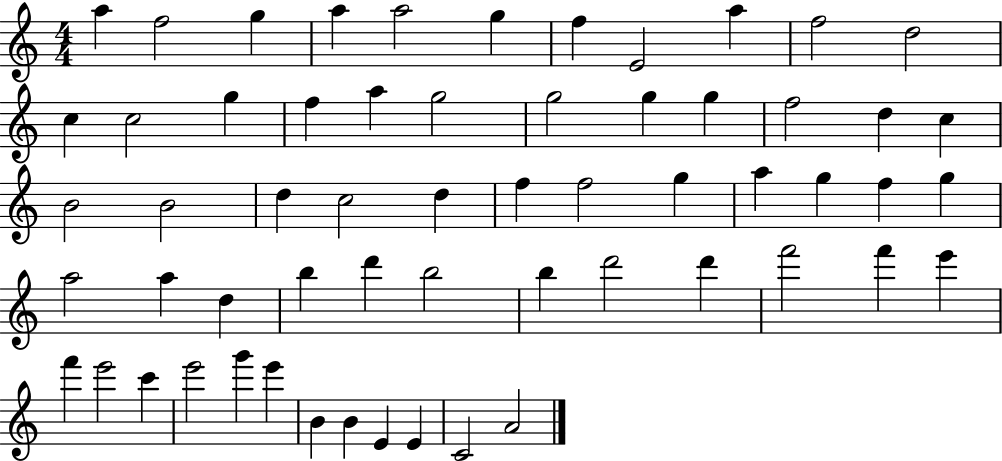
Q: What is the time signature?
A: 4/4